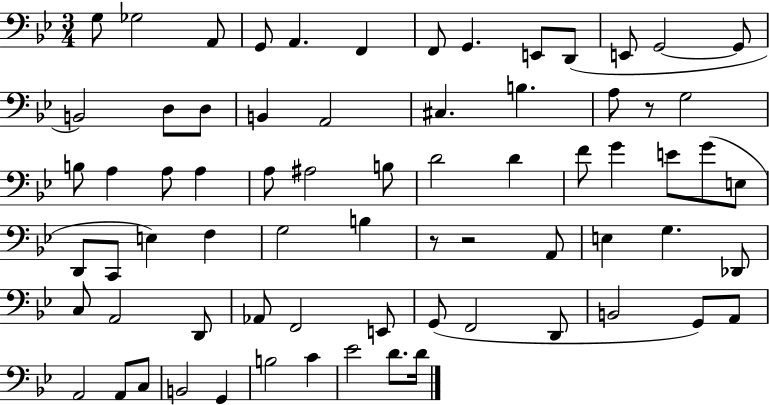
{
  \clef bass
  \numericTimeSignature
  \time 3/4
  \key bes \major
  g8 ges2 a,8 | g,8 a,4. f,4 | f,8 g,4. e,8 d,8( | e,8 g,2~ g,8 | \break b,2) d8 d8 | b,4 a,2 | cis4. b4. | a8 r8 g2 | \break b8 a4 a8 a4 | a8 ais2 b8 | d'2 d'4 | f'8 g'4 e'8 g'8( e8 | \break d,8 c,8 e4) f4 | g2 b4 | r8 r2 a,8 | e4 g4. des,8 | \break c8 a,2 d,8 | aes,8 f,2 e,8 | g,8( f,2 d,8 | b,2 g,8) a,8 | \break a,2 a,8 c8 | b,2 g,4 | b2 c'4 | ees'2 d'8. d'16 | \break \bar "|."
}